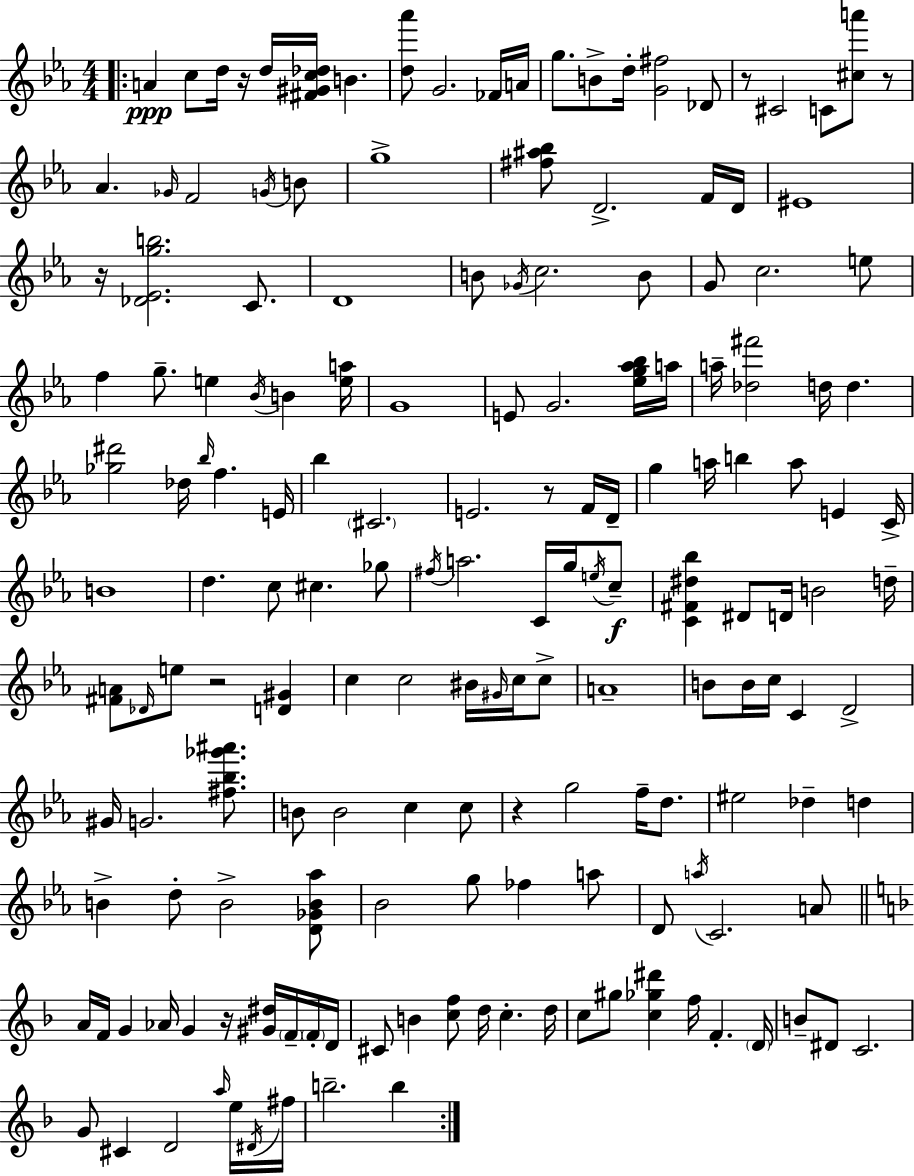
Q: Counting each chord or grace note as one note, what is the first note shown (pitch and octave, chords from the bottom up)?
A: A4